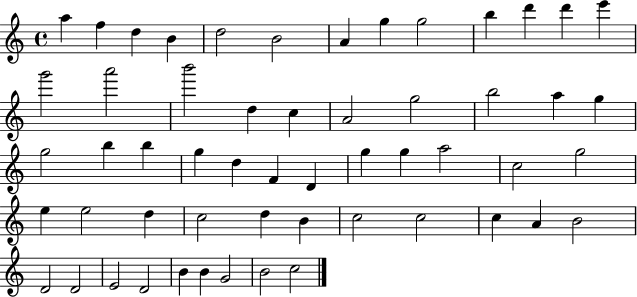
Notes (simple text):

A5/q F5/q D5/q B4/q D5/h B4/h A4/q G5/q G5/h B5/q D6/q D6/q E6/q G6/h A6/h B6/h D5/q C5/q A4/h G5/h B5/h A5/q G5/q G5/h B5/q B5/q G5/q D5/q F4/q D4/q G5/q G5/q A5/h C5/h G5/h E5/q E5/h D5/q C5/h D5/q B4/q C5/h C5/h C5/q A4/q B4/h D4/h D4/h E4/h D4/h B4/q B4/q G4/h B4/h C5/h